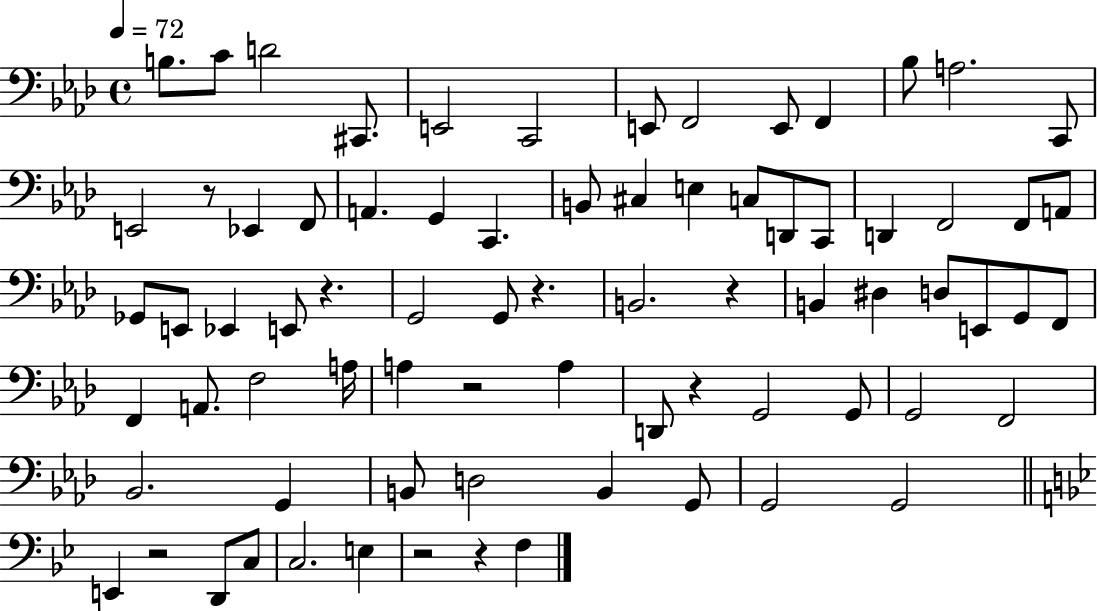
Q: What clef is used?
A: bass